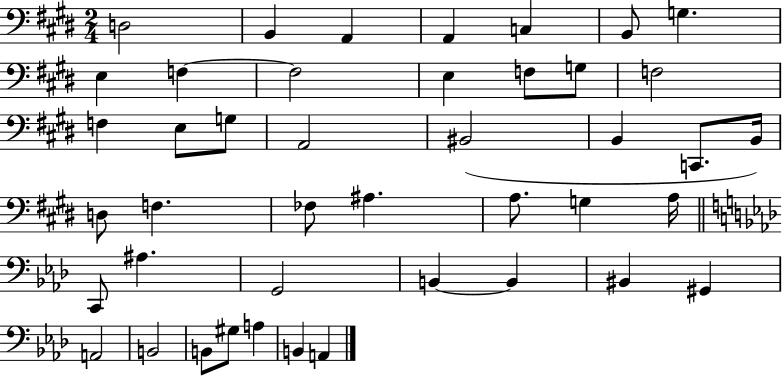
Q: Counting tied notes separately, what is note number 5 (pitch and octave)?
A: C3